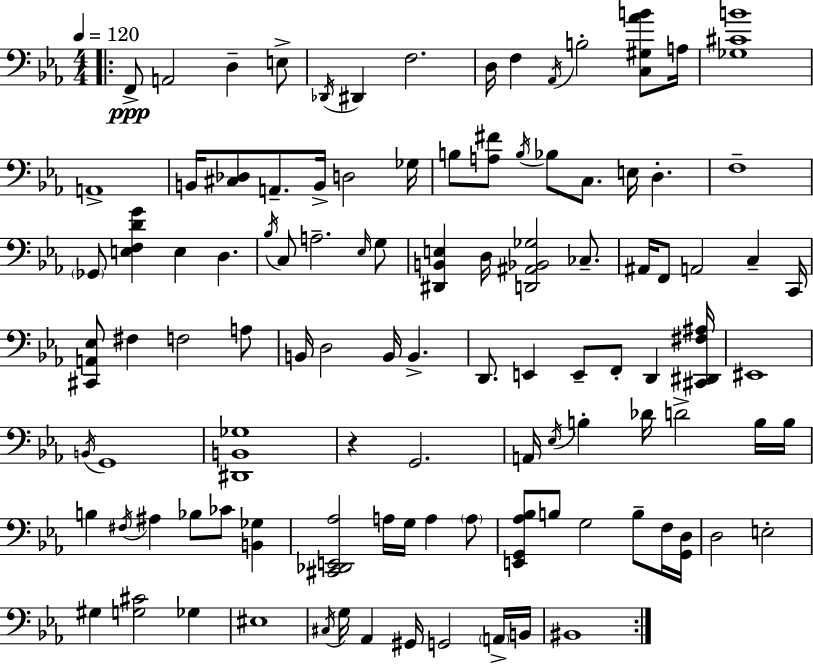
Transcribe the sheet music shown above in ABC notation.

X:1
T:
M:4/4
L:1/8
Q:1/4=120
K:Cm clef=bass
|: !ppp!!accent!F,, =A,,4 !tenuto!D,2 !accent!=E, | {/_D,,/2} ^D,,2 F,6 | D,/2 F,2 {/A,,/2} .=B,4 [C,^G,A=B] =A,/2 | [_G,^C=B]8 |
!accent!=A,,8 | =B,,/2 [^C,_D,] !tenuto!=A,,3/2 !accent!=B,,/2 =D,4 _G,/2 | =B, [=A,^F] {/=B,/2} _B, C,3/2 =E,/2 .D,3 | !tenuto!F,8 |
_G,, [=E,F,D=G]2 =E,2 D,3 | {/B,/2} C, !tenuto!=A,6 {E,/2} G, | [^D,,=B,,=E,]2 =D,/2 [=D,,^A,,_B,,_G,]4 !tenuto!_C,3/2 | ^A,,/2 F,, =A,,4 !tenuto!C,2 C,,/2 |
[^C,,=A,,E,] ^F,2 =F,4 =A, | =B,,/2 D,4 =B,,/2 !accent!=B,,3 | D,,3/2 =E,,2 !tenuto!=E,, .F,, D,,2 [^C,,^D,,^F,^A,]/2 | ^E,,8 |
{/=B,,/2} G,,8 | [^D,,=B,,_G,]8 | z2 G,,6 | =A,,/2 {/E,/2} .=B,2 _D/2 !accent!=D4 =B,/2 =B,/2 |
=B,2 {/^F,/2} ^A,2 _B, _C [=B,,_G,]2 | [^C,,_D,,=E,,A,]4 =A,/2 G,/2 =A,2 =A, | [=E,,G,,A,B,] =B, G,4 !tenuto!=B, F,/2 [G,,D,]/2 | D,4 .=E,4 |
^G,2 [=G,^C]4 _G,2 | ^E,8 | {/^C,/2} G,/2 A,,2 ^G,,/2 =G,,4 !accent!=A,,/2 =B,,/2 | ^B,,8 :|